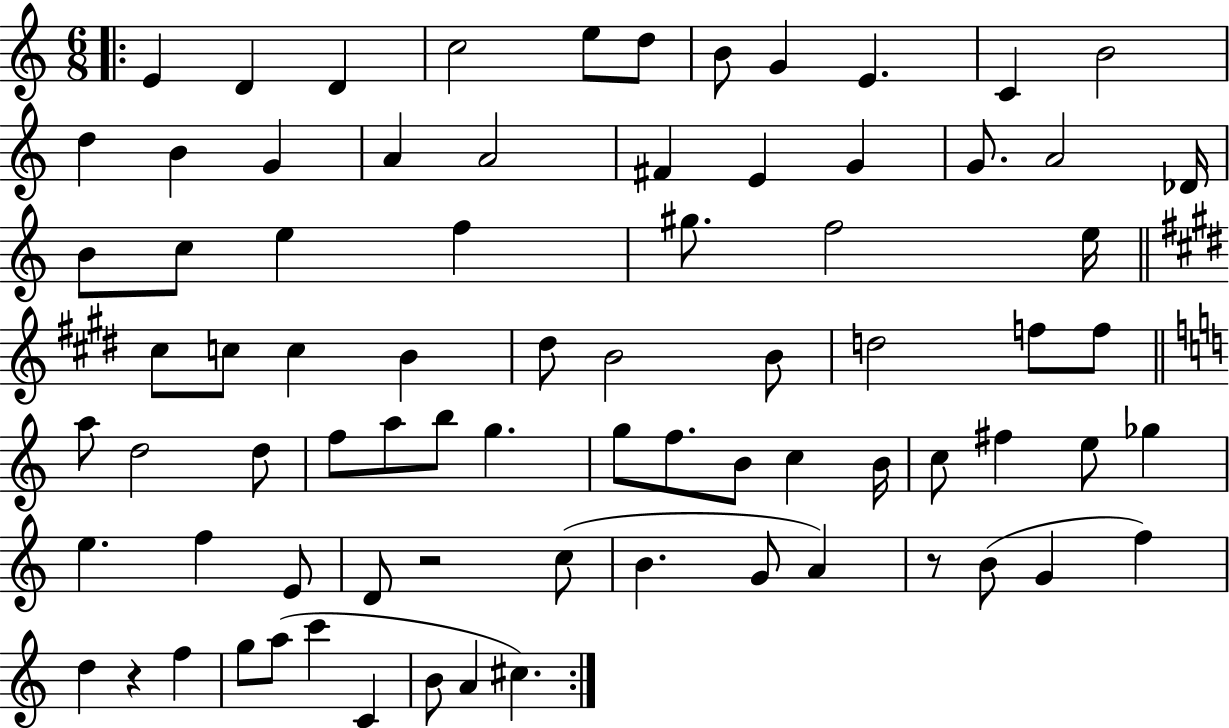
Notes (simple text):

E4/q D4/q D4/q C5/h E5/e D5/e B4/e G4/q E4/q. C4/q B4/h D5/q B4/q G4/q A4/q A4/h F#4/q E4/q G4/q G4/e. A4/h Db4/s B4/e C5/e E5/q F5/q G#5/e. F5/h E5/s C#5/e C5/e C5/q B4/q D#5/e B4/h B4/e D5/h F5/e F5/e A5/e D5/h D5/e F5/e A5/e B5/e G5/q. G5/e F5/e. B4/e C5/q B4/s C5/e F#5/q E5/e Gb5/q E5/q. F5/q E4/e D4/e R/h C5/e B4/q. G4/e A4/q R/e B4/e G4/q F5/q D5/q R/q F5/q G5/e A5/e C6/q C4/q B4/e A4/q C#5/q.